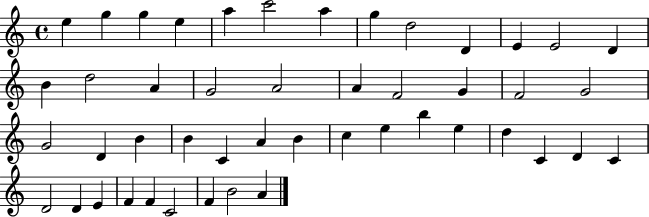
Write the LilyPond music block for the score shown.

{
  \clef treble
  \time 4/4
  \defaultTimeSignature
  \key c \major
  e''4 g''4 g''4 e''4 | a''4 c'''2 a''4 | g''4 d''2 d'4 | e'4 e'2 d'4 | \break b'4 d''2 a'4 | g'2 a'2 | a'4 f'2 g'4 | f'2 g'2 | \break g'2 d'4 b'4 | b'4 c'4 a'4 b'4 | c''4 e''4 b''4 e''4 | d''4 c'4 d'4 c'4 | \break d'2 d'4 e'4 | f'4 f'4 c'2 | f'4 b'2 a'4 | \bar "|."
}